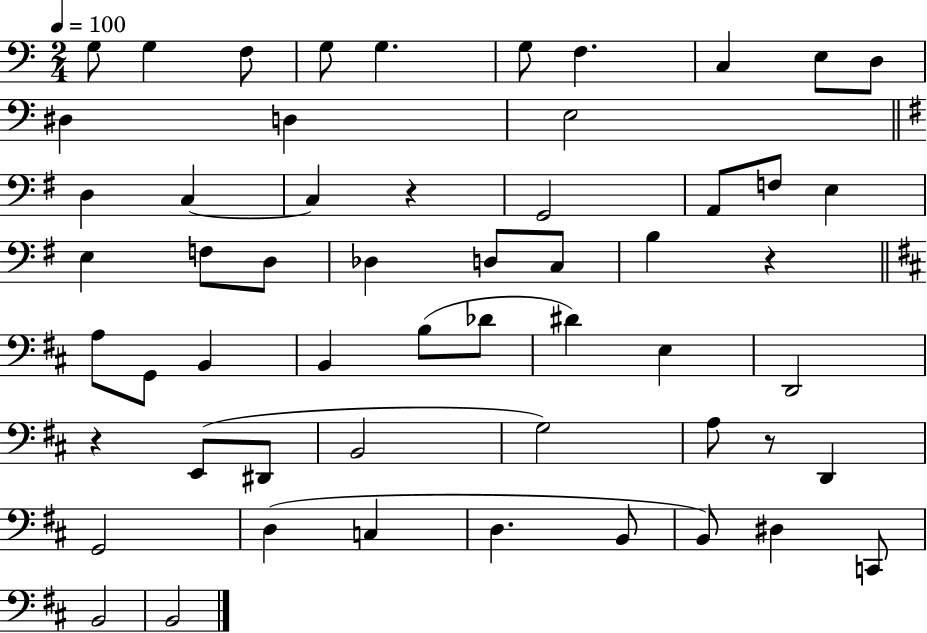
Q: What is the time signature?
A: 2/4